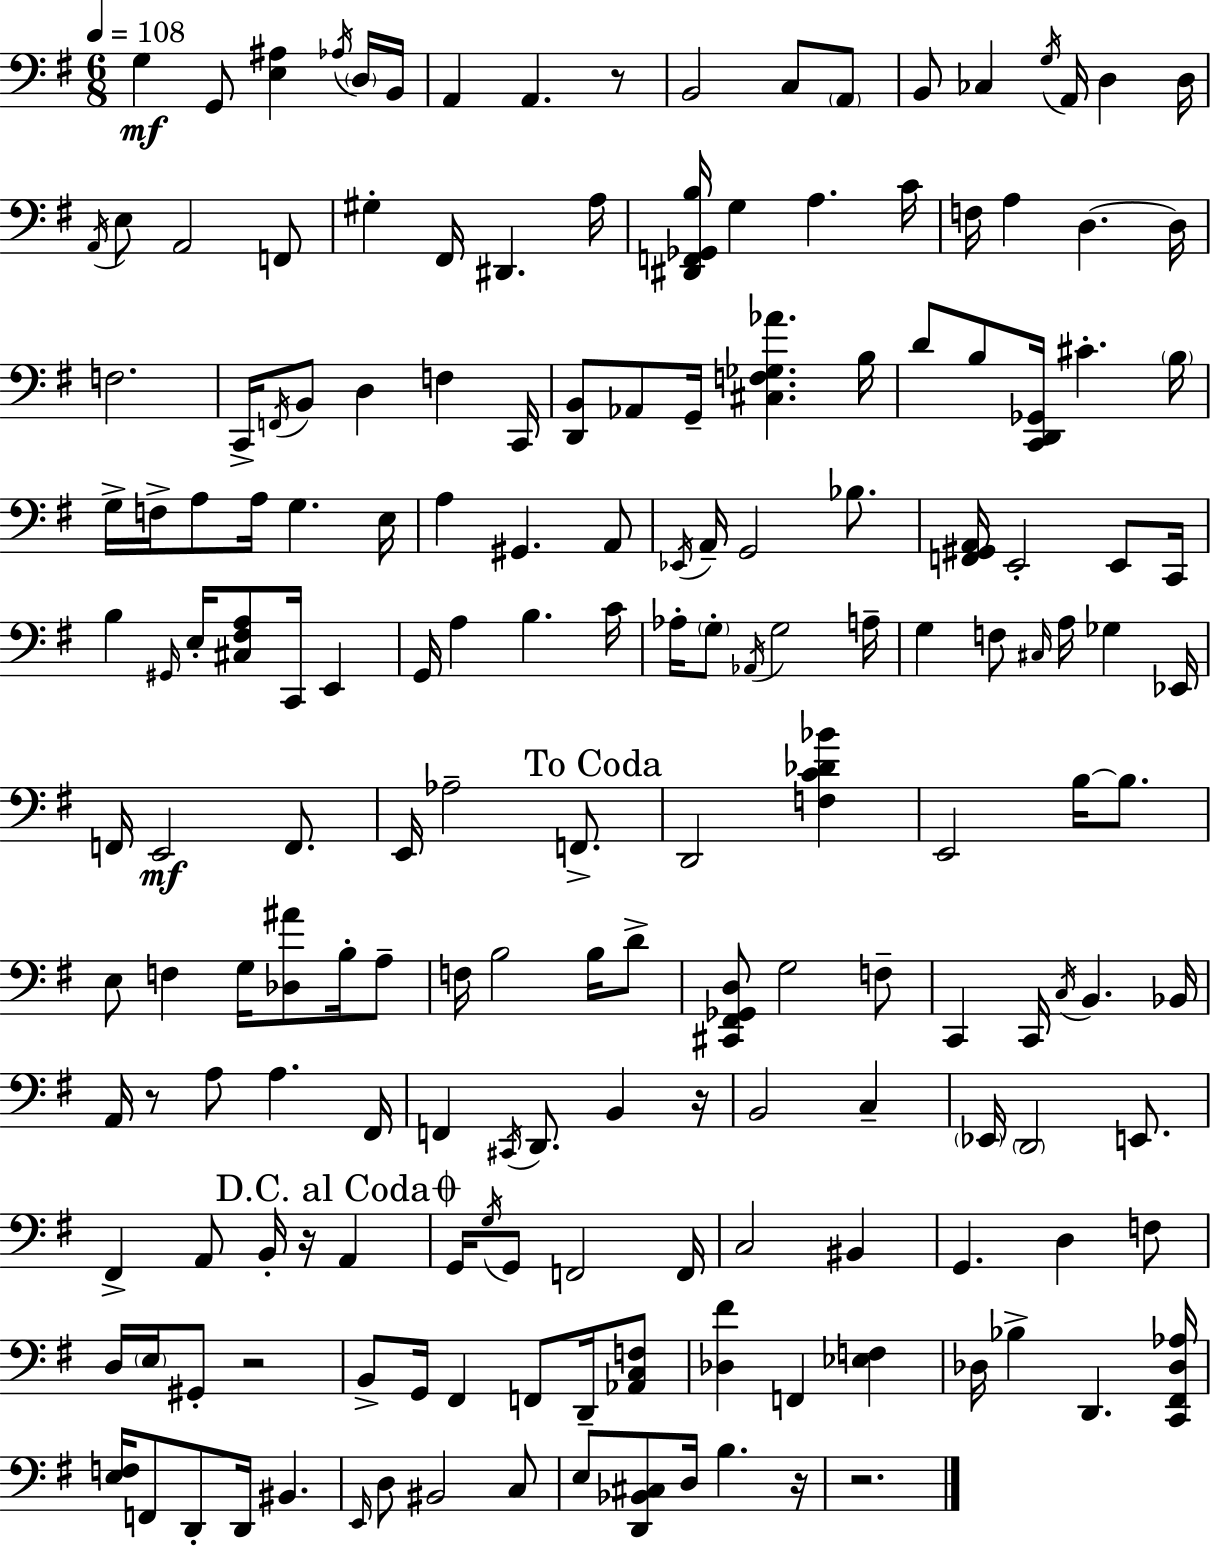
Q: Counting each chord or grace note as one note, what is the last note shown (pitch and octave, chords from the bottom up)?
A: B3